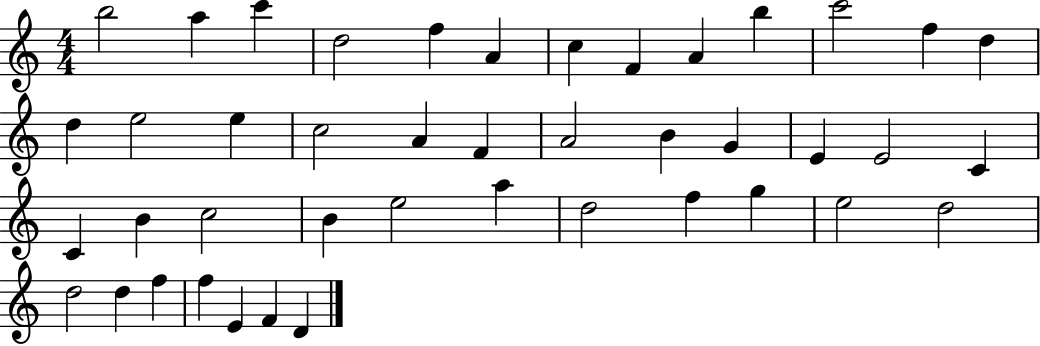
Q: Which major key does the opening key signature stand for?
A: C major